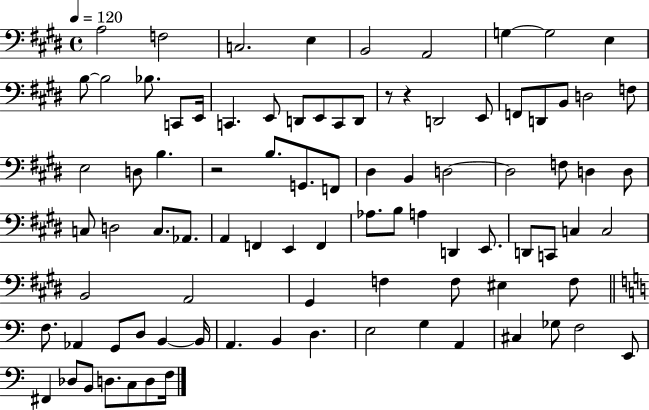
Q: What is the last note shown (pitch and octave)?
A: F3